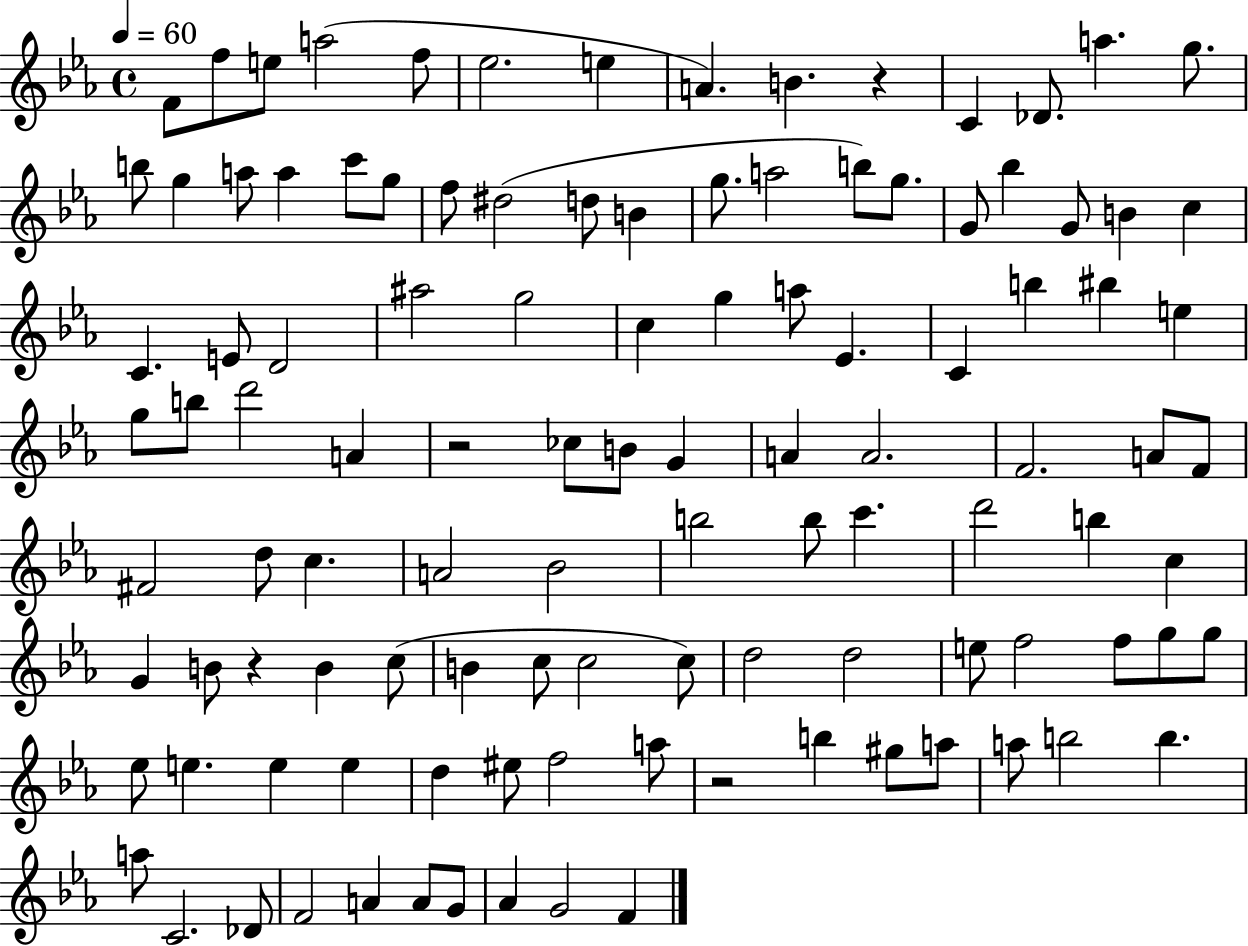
F4/e F5/e E5/e A5/h F5/e Eb5/h. E5/q A4/q. B4/q. R/q C4/q Db4/e. A5/q. G5/e. B5/e G5/q A5/e A5/q C6/e G5/e F5/e D#5/h D5/e B4/q G5/e. A5/h B5/e G5/e. G4/e Bb5/q G4/e B4/q C5/q C4/q. E4/e D4/h A#5/h G5/h C5/q G5/q A5/e Eb4/q. C4/q B5/q B#5/q E5/q G5/e B5/e D6/h A4/q R/h Cb5/e B4/e G4/q A4/q A4/h. F4/h. A4/e F4/e F#4/h D5/e C5/q. A4/h Bb4/h B5/h B5/e C6/q. D6/h B5/q C5/q G4/q B4/e R/q B4/q C5/e B4/q C5/e C5/h C5/e D5/h D5/h E5/e F5/h F5/e G5/e G5/e Eb5/e E5/q. E5/q E5/q D5/q E#5/e F5/h A5/e R/h B5/q G#5/e A5/e A5/e B5/h B5/q. A5/e C4/h. Db4/e F4/h A4/q A4/e G4/e Ab4/q G4/h F4/q